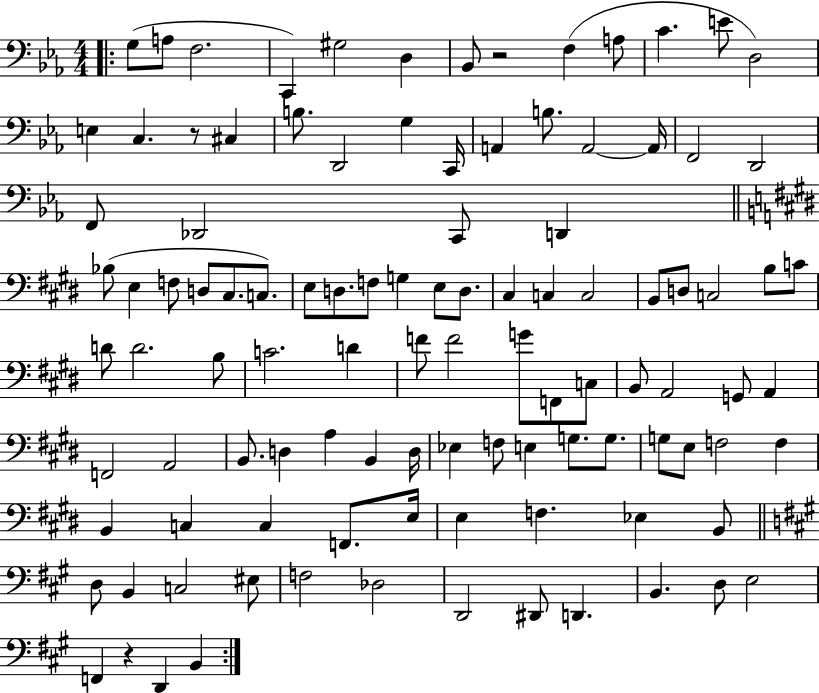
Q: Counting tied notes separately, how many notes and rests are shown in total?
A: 106